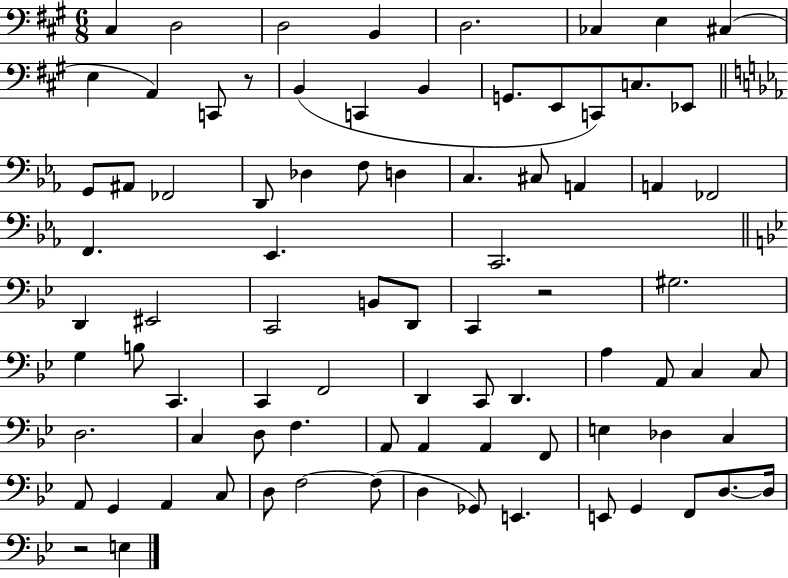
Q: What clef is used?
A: bass